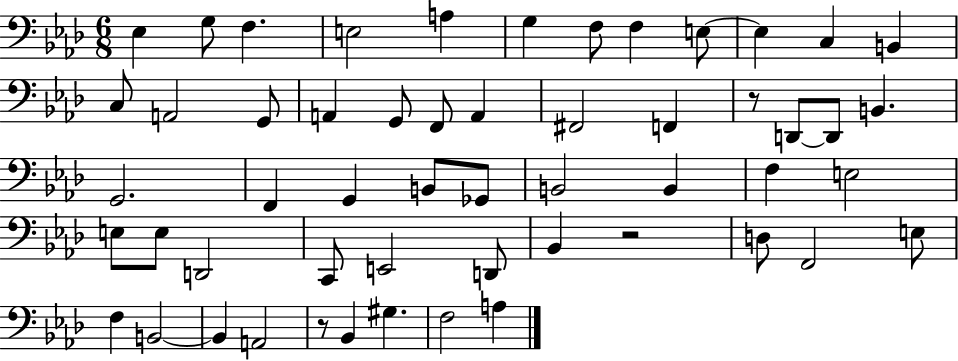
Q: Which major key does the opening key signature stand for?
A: Ab major